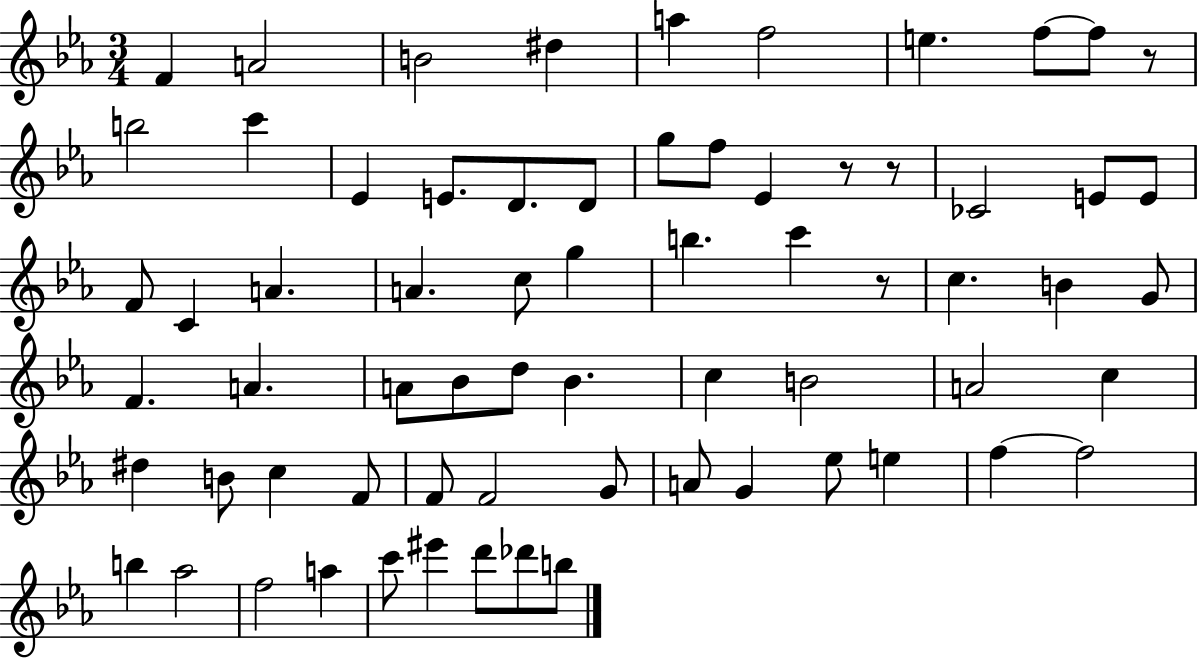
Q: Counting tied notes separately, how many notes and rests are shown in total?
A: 68